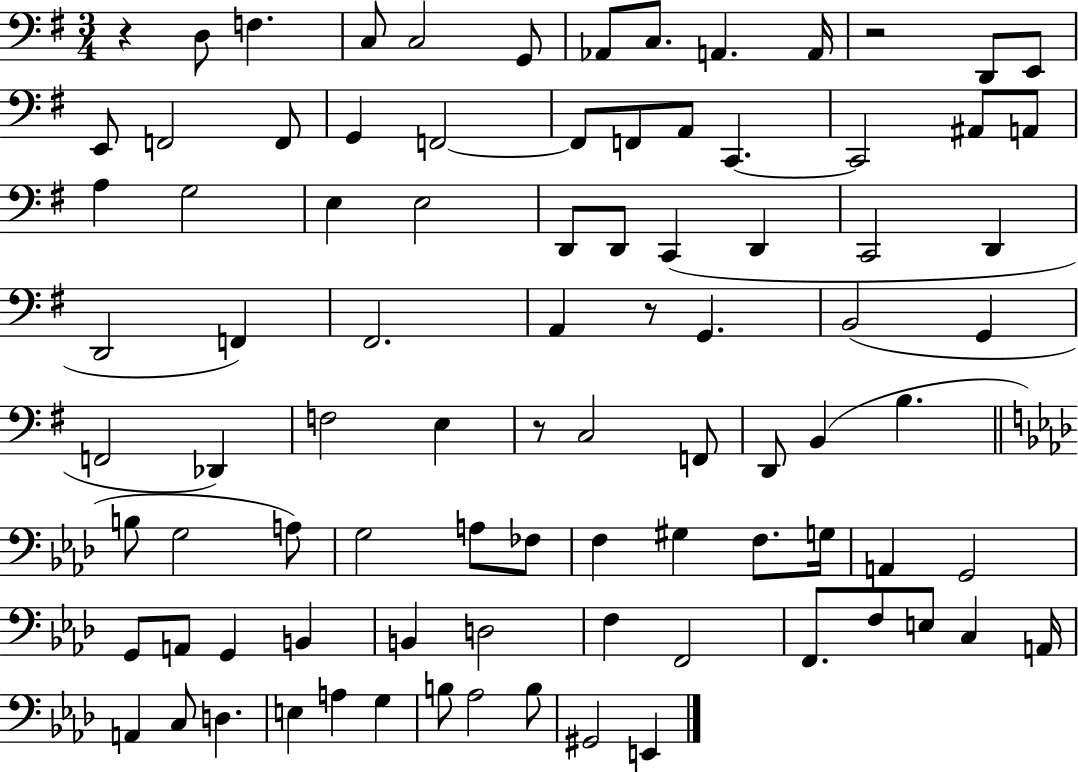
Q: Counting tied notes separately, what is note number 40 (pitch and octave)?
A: G2